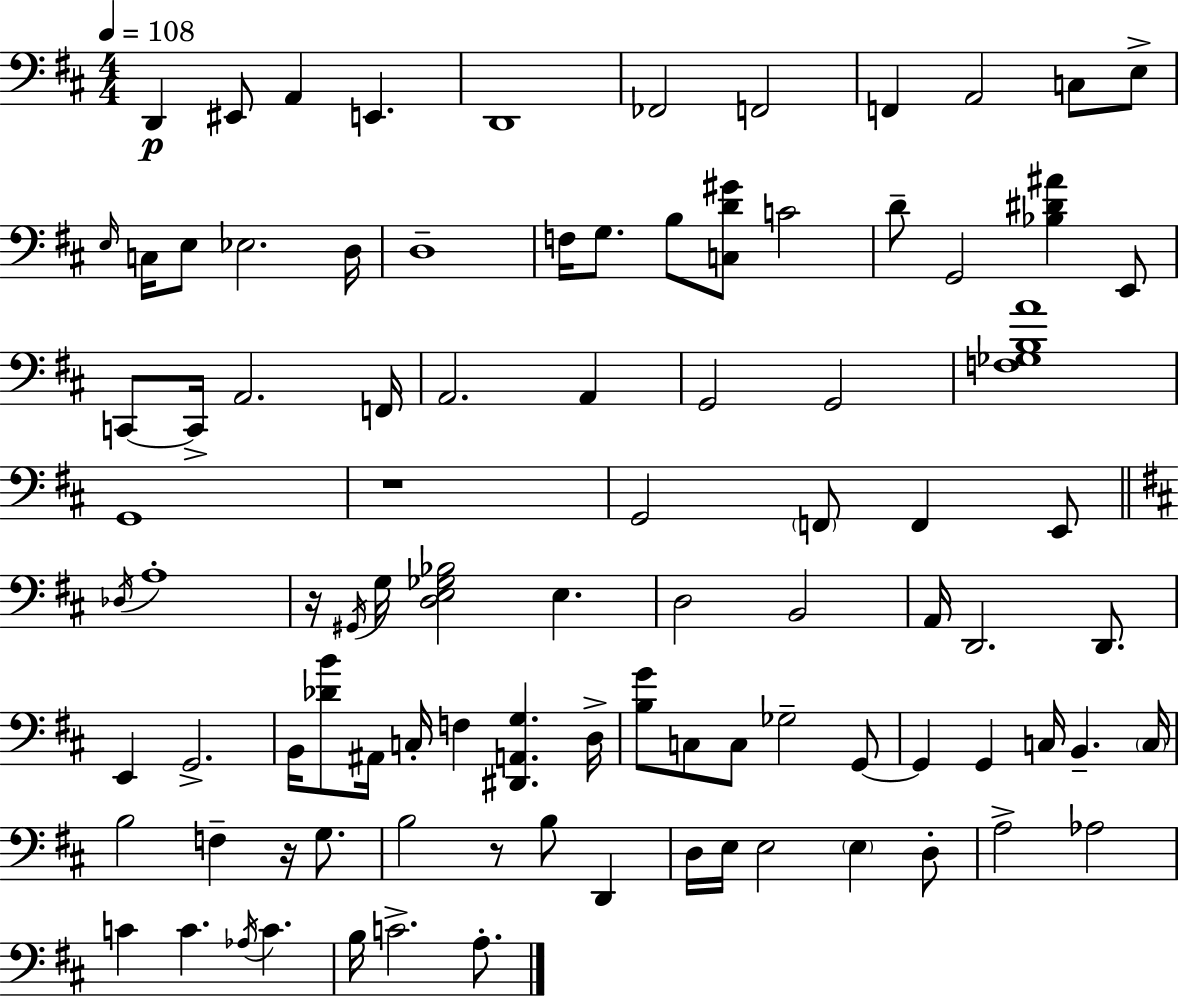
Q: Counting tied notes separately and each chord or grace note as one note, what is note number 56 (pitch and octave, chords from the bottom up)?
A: A#2